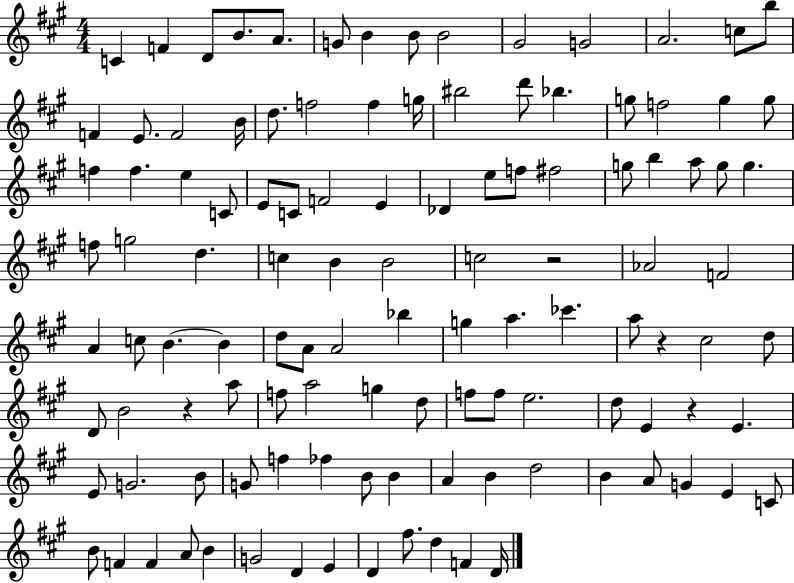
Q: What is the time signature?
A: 4/4